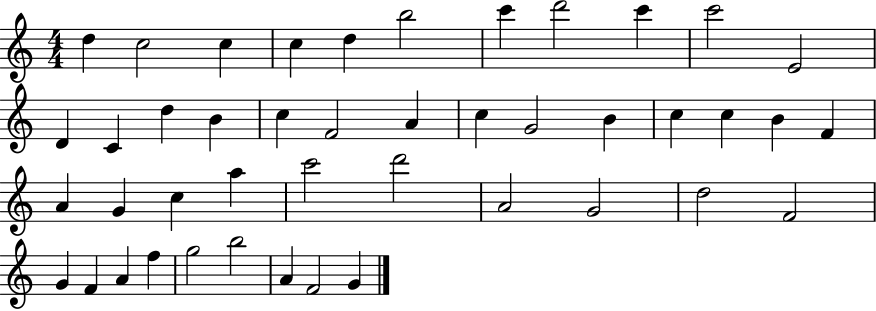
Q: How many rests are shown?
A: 0